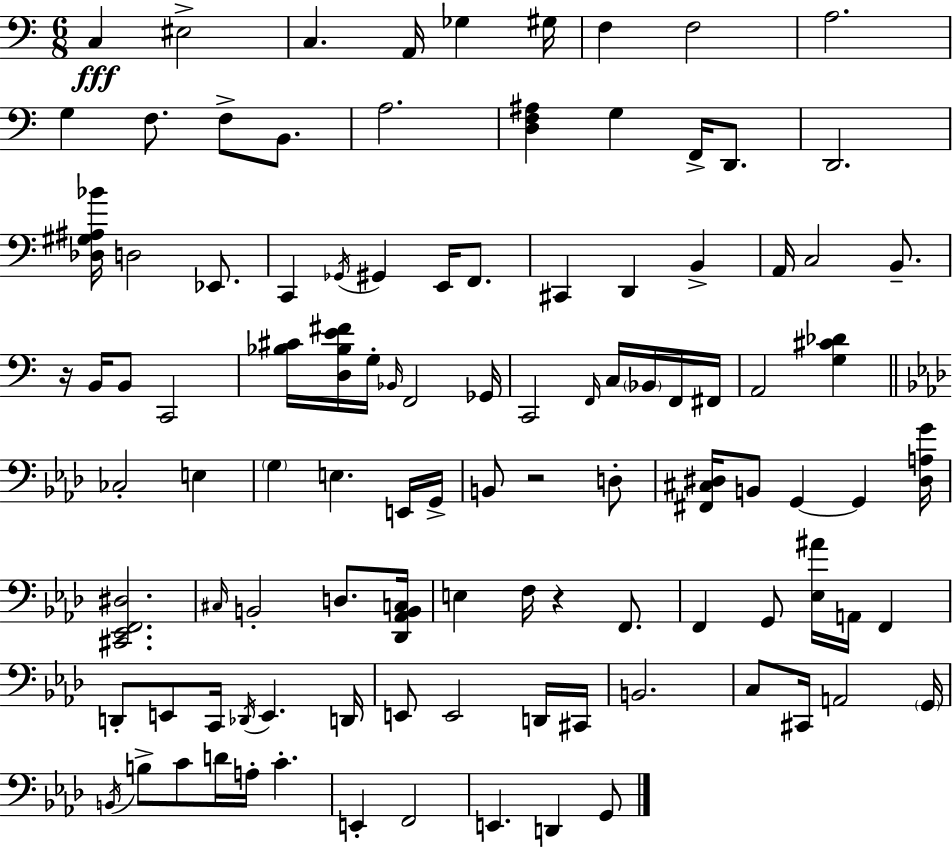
C3/q E#3/h C3/q. A2/s Gb3/q G#3/s F3/q F3/h A3/h. G3/q F3/e. F3/e B2/e. A3/h. [D3,F3,A#3]/q G3/q F2/s D2/e. D2/h. [Db3,G#3,A#3,Bb4]/s D3/h Eb2/e. C2/q {Gb2/s} G#2/q E2/s F2/e. C#2/q D2/q B2/q A2/s C3/h B2/e. R/s B2/s B2/e C2/h [Bb3,C#4]/s [D3,Bb3,E4,F#4]/s G3/s {Bb2/s} F2/h Gb2/s C2/h {F2/s} C3/s Bb2/s F2/s F#2/s A2/h [G3,C#4,Db4]/q Cb3/h E3/q G3/q E3/q. E2/s G2/s B2/e R/h D3/e [F#2,C#3,D#3]/s B2/e G2/q G2/q [D#3,A3,G4]/s [C#2,Eb2,F2,D#3]/h. {C#3/s} B2/h D3/e. [Db2,Ab2,B2,C3]/s E3/q F3/s R/q F2/e. F2/q G2/e [Eb3,A#4]/s A2/s F2/q D2/e E2/e C2/s {Db2/s} E2/q. D2/s E2/e E2/h D2/s C#2/s B2/h. C3/e C#2/s A2/h G2/s {B2/s} B3/e C4/e D4/s A3/s C4/q. E2/q F2/h E2/q. D2/q G2/e